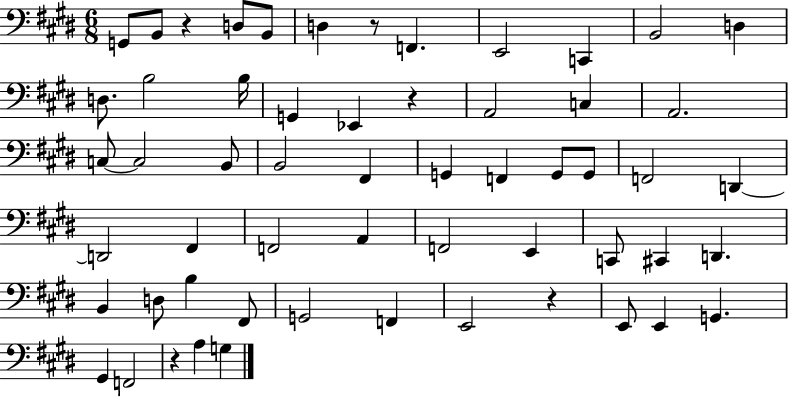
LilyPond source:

{
  \clef bass
  \numericTimeSignature
  \time 6/8
  \key e \major
  g,8 b,8 r4 d8 b,8 | d4 r8 f,4. | e,2 c,4 | b,2 d4 | \break d8. b2 b16 | g,4 ees,4 r4 | a,2 c4 | a,2. | \break c8~ c2 b,8 | b,2 fis,4 | g,4 f,4 g,8 g,8 | f,2 d,4~ | \break d,2 fis,4 | f,2 a,4 | f,2 e,4 | c,8 cis,4 d,4. | \break b,4 d8 b4 fis,8 | g,2 f,4 | e,2 r4 | e,8 e,4 g,4. | \break gis,4 f,2 | r4 a4 g4 | \bar "|."
}